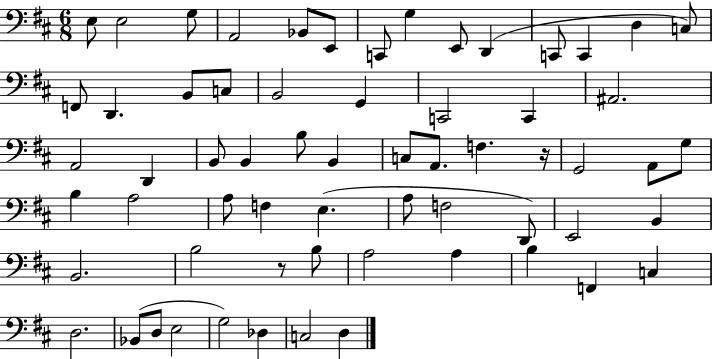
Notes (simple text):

E3/e E3/h G3/e A2/h Bb2/e E2/e C2/e G3/q E2/e D2/q C2/e C2/q D3/q C3/e F2/e D2/q. B2/e C3/e B2/h G2/q C2/h C2/q A#2/h. A2/h D2/q B2/e B2/q B3/e B2/q C3/e A2/e. F3/q. R/s G2/h A2/e G3/e B3/q A3/h A3/e F3/q E3/q. A3/e F3/h D2/e E2/h B2/q B2/h. B3/h R/e B3/e A3/h A3/q B3/q F2/q C3/q D3/h. Bb2/e D3/e E3/h G3/h Db3/q C3/h D3/q